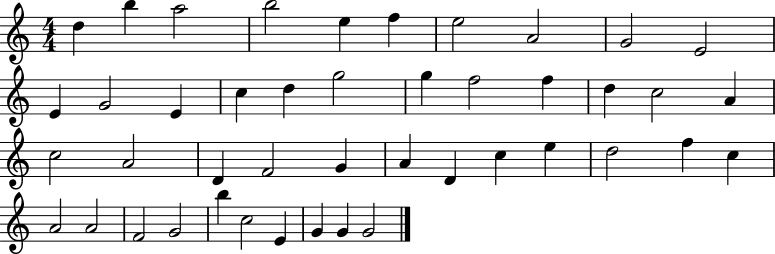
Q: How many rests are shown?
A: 0